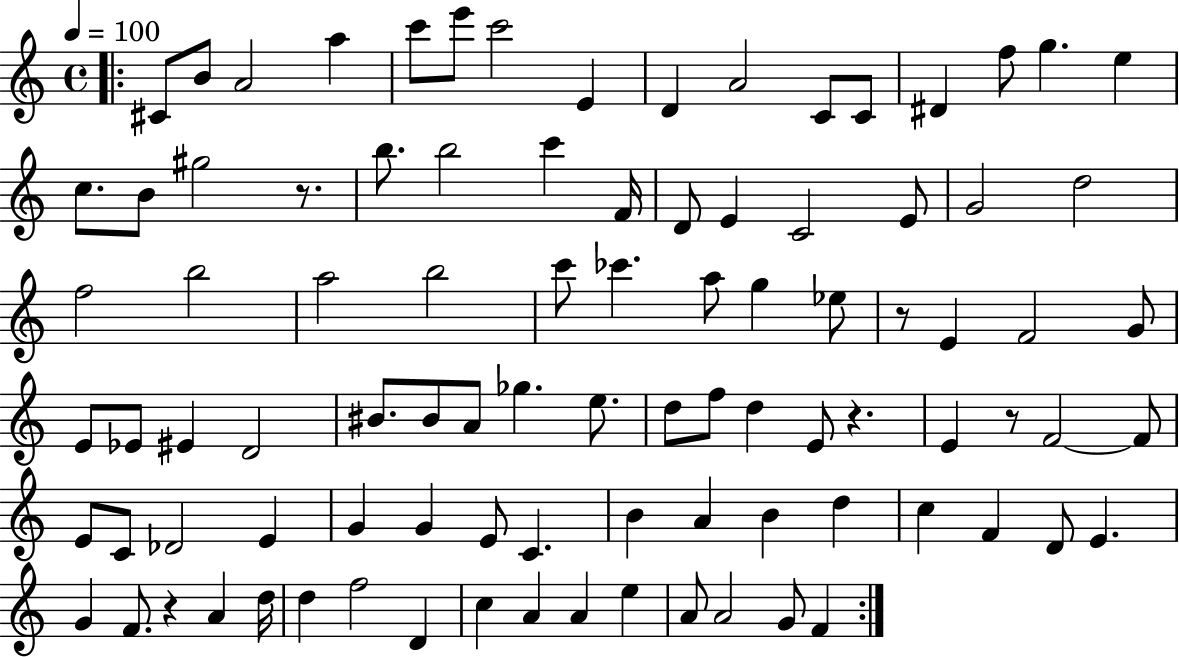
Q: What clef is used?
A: treble